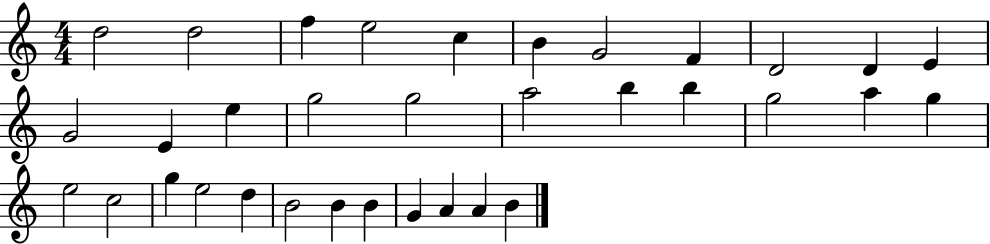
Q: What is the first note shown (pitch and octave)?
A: D5